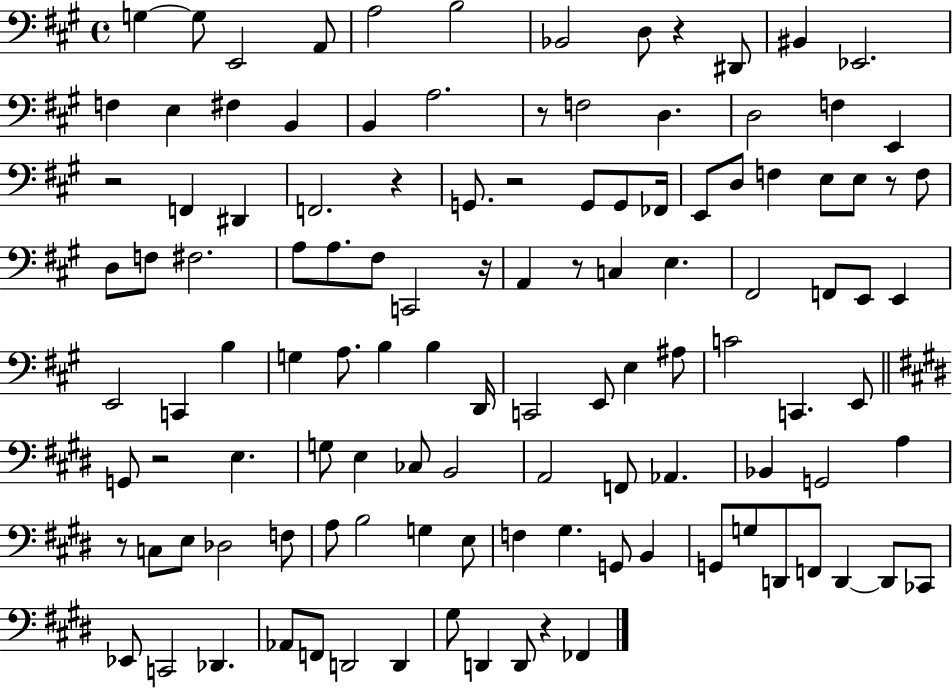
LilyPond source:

{
  \clef bass
  \time 4/4
  \defaultTimeSignature
  \key a \major
  g4~ g8 e,2 a,8 | a2 b2 | bes,2 d8 r4 dis,8 | bis,4 ees,2. | \break f4 e4 fis4 b,4 | b,4 a2. | r8 f2 d4. | d2 f4 e,4 | \break r2 f,4 dis,4 | f,2. r4 | g,8. r2 g,8 g,8 fes,16 | e,8 d8 f4 e8 e8 r8 f8 | \break d8 f8 fis2. | a8 a8. fis8 c,2 r16 | a,4 r8 c4 e4. | fis,2 f,8 e,8 e,4 | \break e,2 c,4 b4 | g4 a8. b4 b4 d,16 | c,2 e,8 e4 ais8 | c'2 c,4. e,8 | \break \bar "||" \break \key e \major g,8 r2 e4. | g8 e4 ces8 b,2 | a,2 f,8 aes,4. | bes,4 g,2 a4 | \break r8 c8 e8 des2 f8 | a8 b2 g4 e8 | f4 gis4. g,8 b,4 | g,8 g8 d,8 f,8 d,4~ d,8 ces,8 | \break ees,8 c,2 des,4. | aes,8 f,8 d,2 d,4 | gis8 d,4 d,8 r4 fes,4 | \bar "|."
}